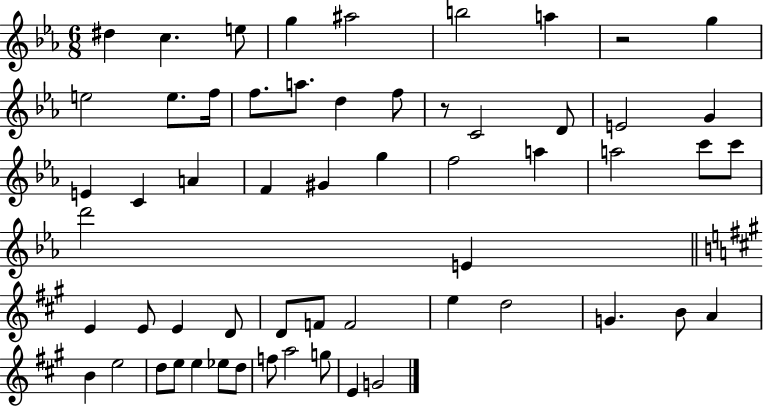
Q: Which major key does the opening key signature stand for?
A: Eb major